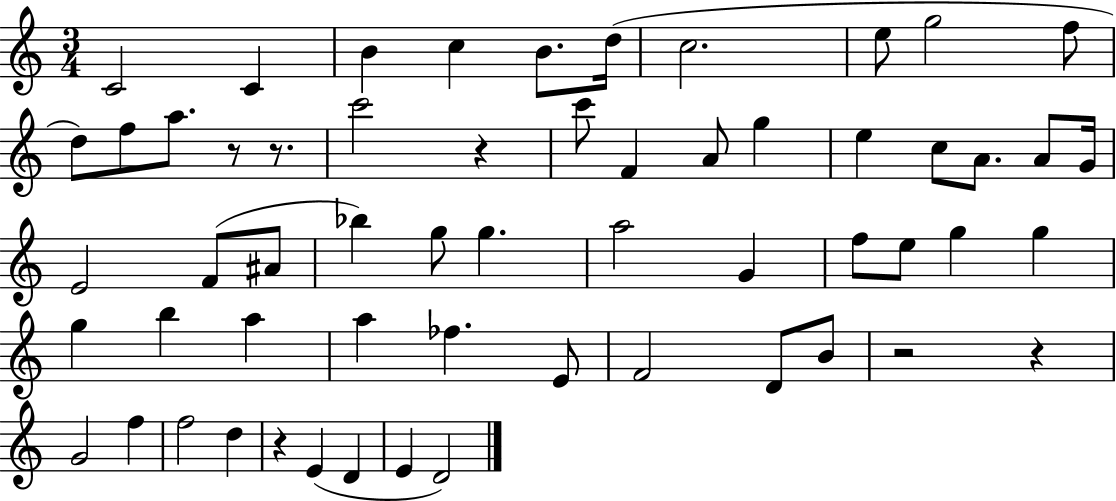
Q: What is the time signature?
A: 3/4